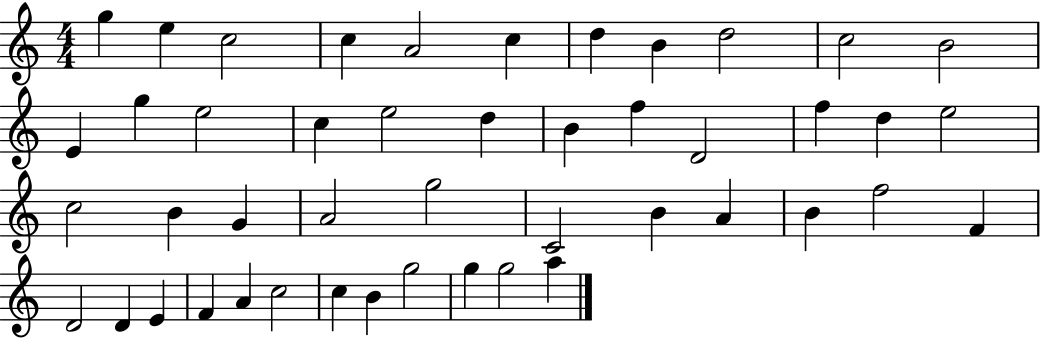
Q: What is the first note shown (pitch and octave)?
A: G5